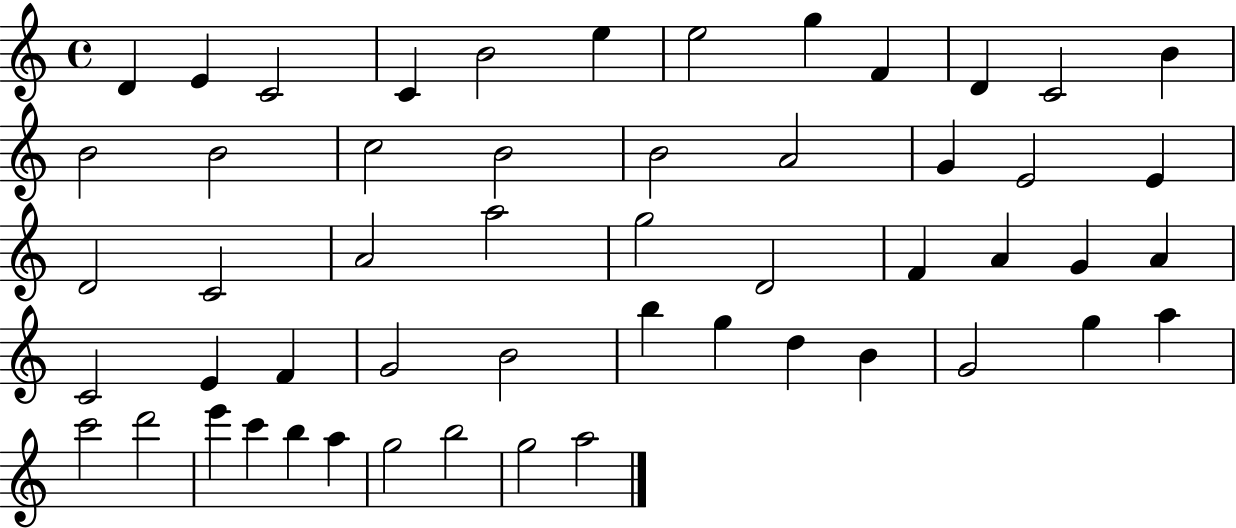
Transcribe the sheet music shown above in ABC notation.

X:1
T:
M:C
L:1/8
K:C
D2 E2 C4 | C2 B4 e2 | e4 g2 F2 | D2 C4 B2 |
B4 B4 | c4 B4 | B4 A4 | G2 E4 E2 |
D4 C4 | A4 a4 | g4 D4 | F2 A2 G2 A2 |
C4 E2 F2 | G4 B4 | b2 g2 d2 B2 | G4 g2 a2 |
c'4 d'4 | e'2 c'2 b2 a2 | g4 b4 | g4 a4 |]